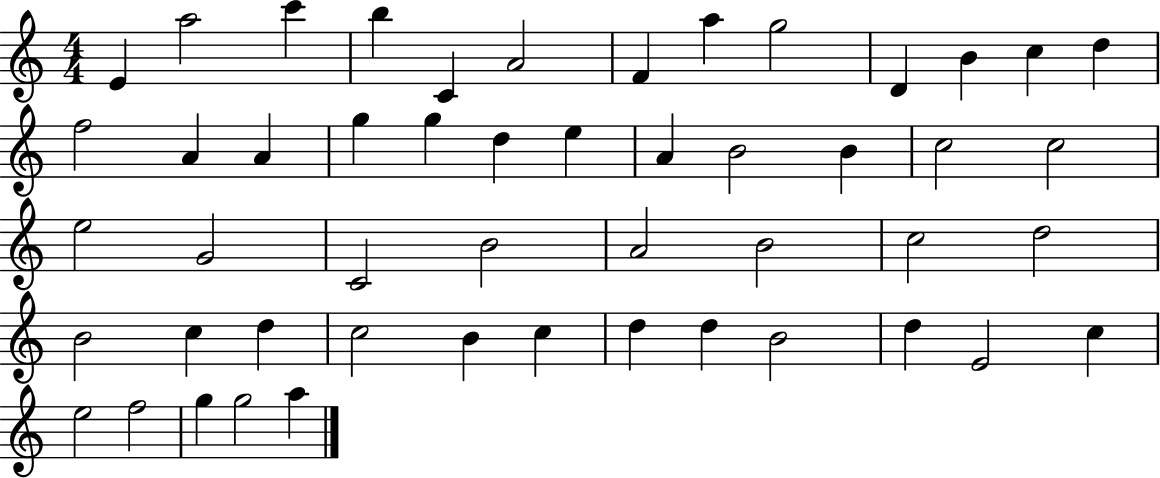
X:1
T:
M:4/4
L:1/8
K:C
E2 a4 c'2 | b2 C2 A4 | F2 a2 g4 | D2 B2 c2 d2 |
f4 A2 A2 | g2 g2 d2 e2 | A2 B4 B2 | c4 c4 |
e4 G4 | C4 B4 | A4 B4 | c4 d4 |
B4 c2 d2 | c4 B2 c2 | d2 d2 B4 | d2 E4 c2 |
e4 f4 | g2 g4 a2 |]